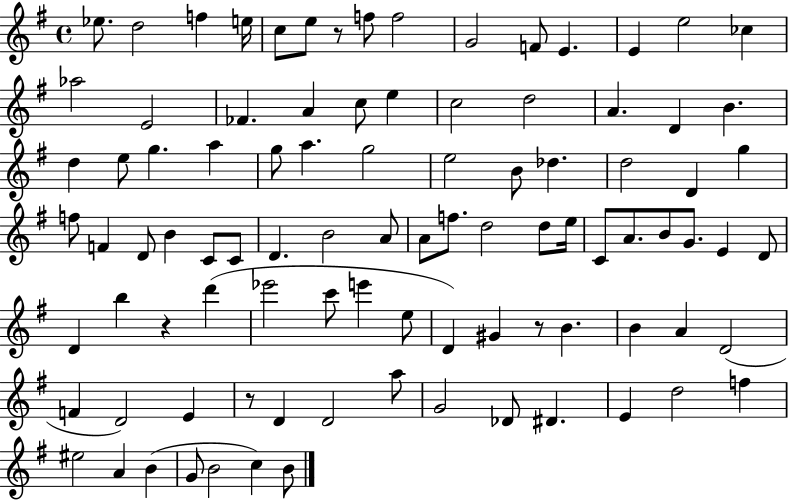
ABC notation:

X:1
T:
M:C
L:1/8
K:G
_e3/2 d4 =f2 =e/2 | c e z =f =f4 | G4 =F E3 | E2 e4 _c2 |
_a4 E4 | _F3 A2 c e2 | c4 d4 | A3 D2 B3 |
d2 e g3 a2 | g a3 g4 | e4 B _d3 | d4 D2 g2 |
=f =F2 D B2 C C | D3 B4 A | A =f3/2 d4 d e/2 | C A3/2 B G3/2 E2 D |
D2 b2 z2 (d'2 | _e'4 c' =e'2 =e | D2) ^G2 z B3 | B2 A2 (D4 |
=F2 D4) E2 | z D2 D4 a | G4 _D ^D3 | E2 d4 =f2 |
^e4 A2 (B2 | G B4 c2) B |]